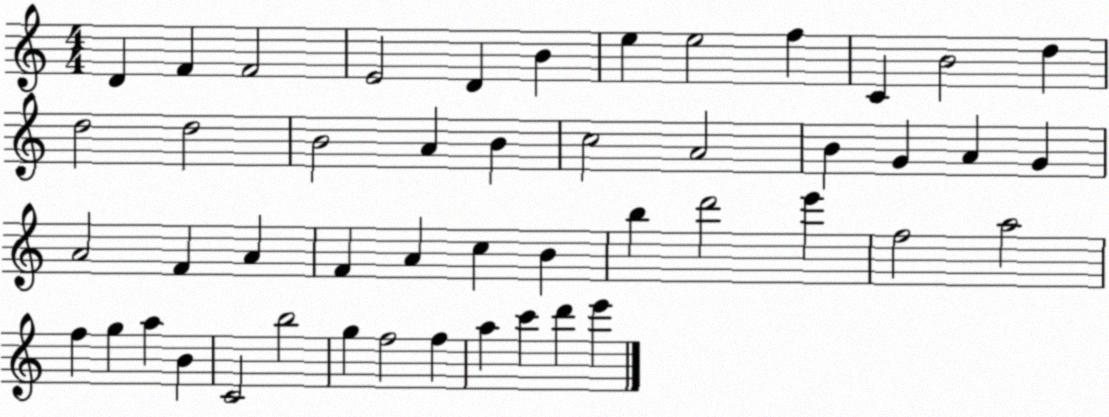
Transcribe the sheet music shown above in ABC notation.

X:1
T:
M:4/4
L:1/8
K:C
D2 F2 F4 | E4 D2 B2 | e2 e4 f2 | C2 B4 d2 |
d4 d4 | B4 A2 B2 | c4 A4 | B2 G2 A2 G2 |
A4 F2 A2 | F2 A2 c2 B2 | b2 d'4 e'2 | f4 a4 |
f2 g2 a2 B2 | C4 b4 | g2 f4 f2 | a2 c'2 d'2 e'2 |]